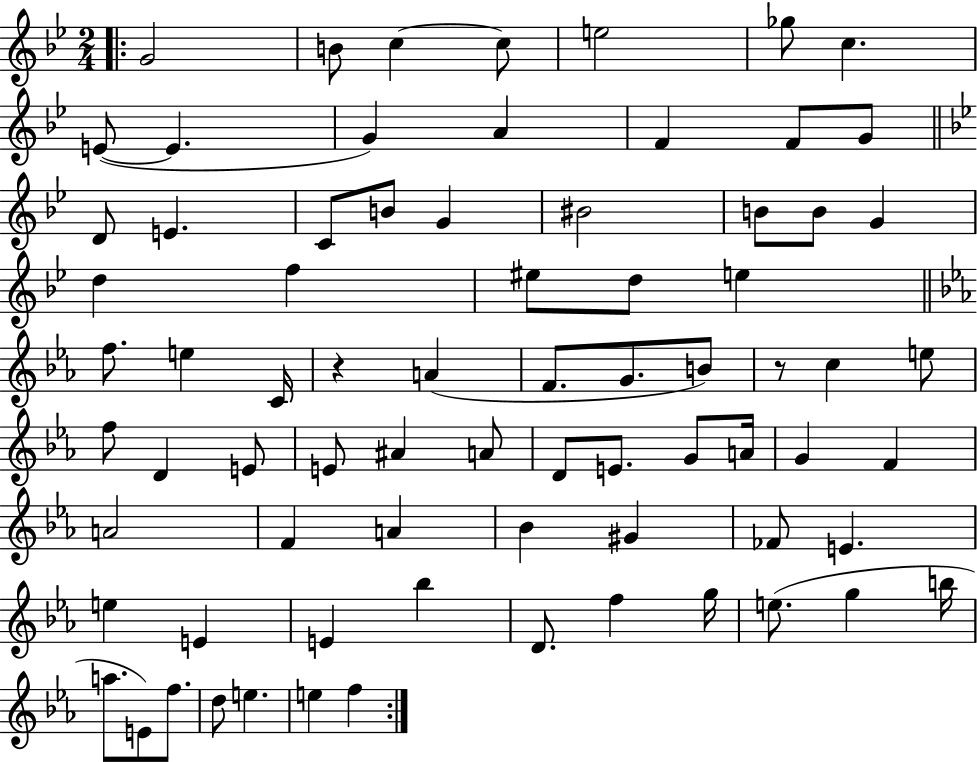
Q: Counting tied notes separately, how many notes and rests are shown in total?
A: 75